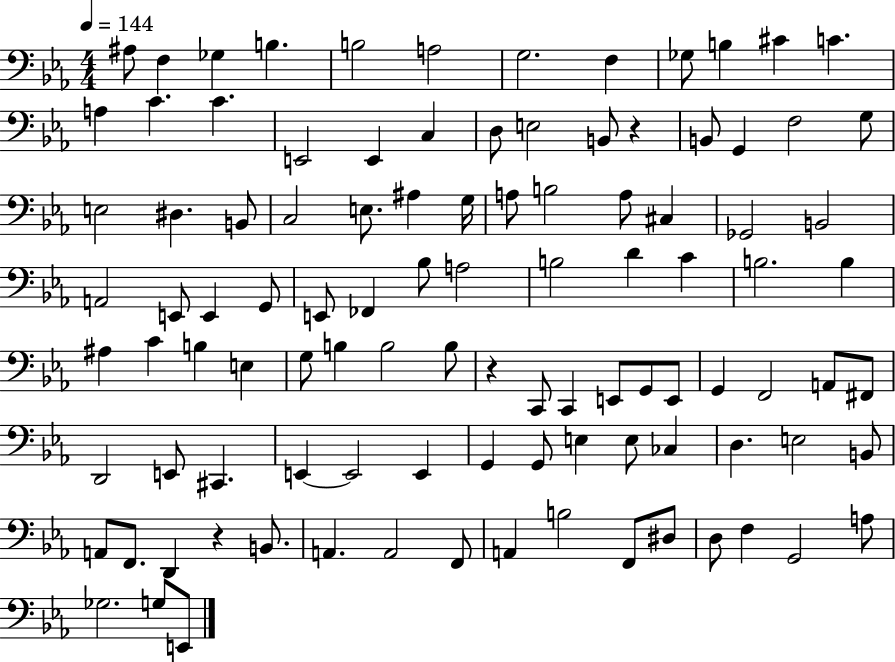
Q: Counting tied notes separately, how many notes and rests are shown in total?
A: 103